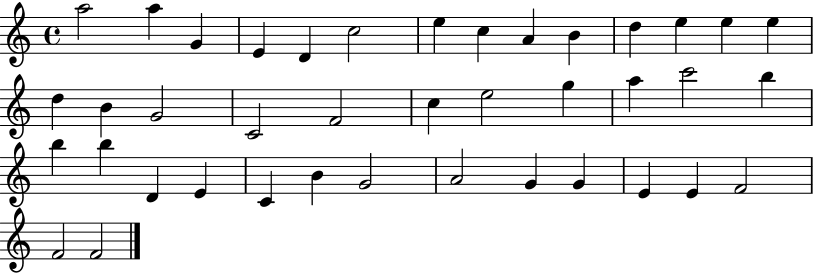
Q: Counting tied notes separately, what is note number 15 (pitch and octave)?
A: D5